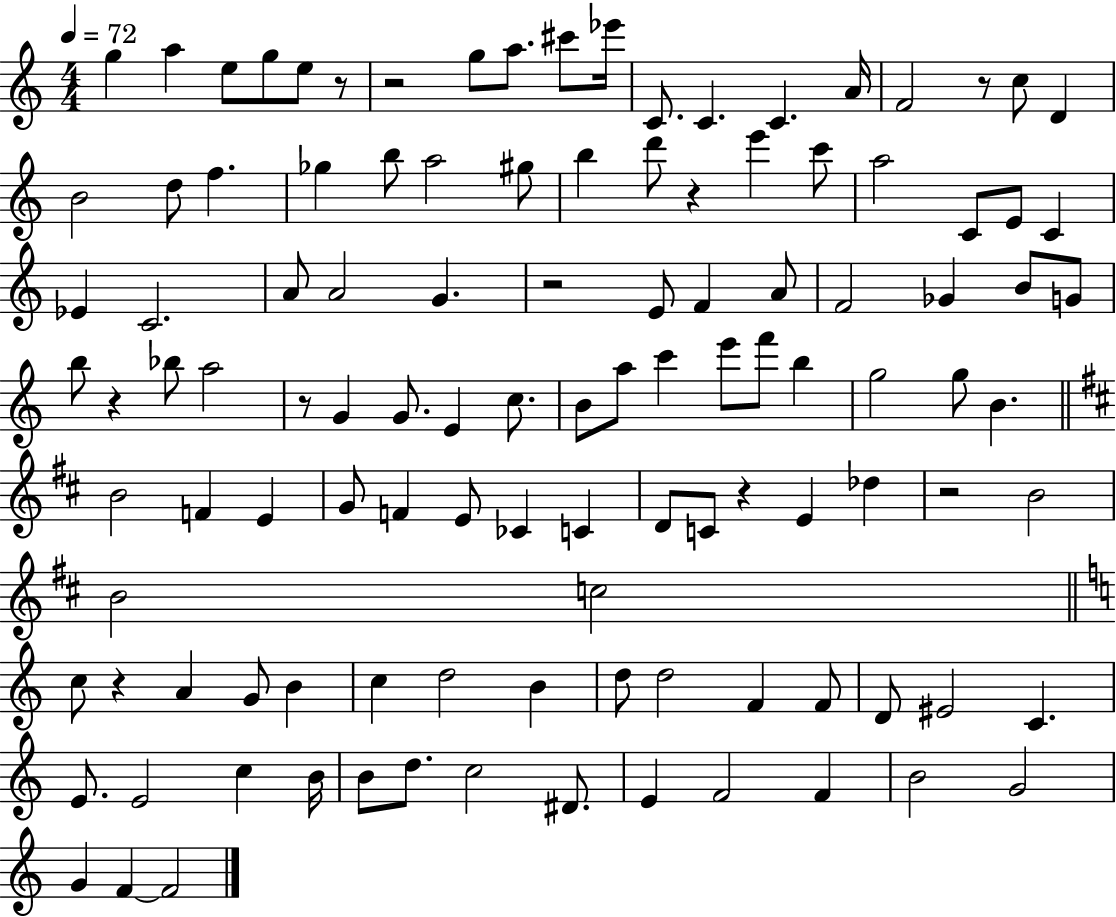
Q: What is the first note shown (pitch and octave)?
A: G5